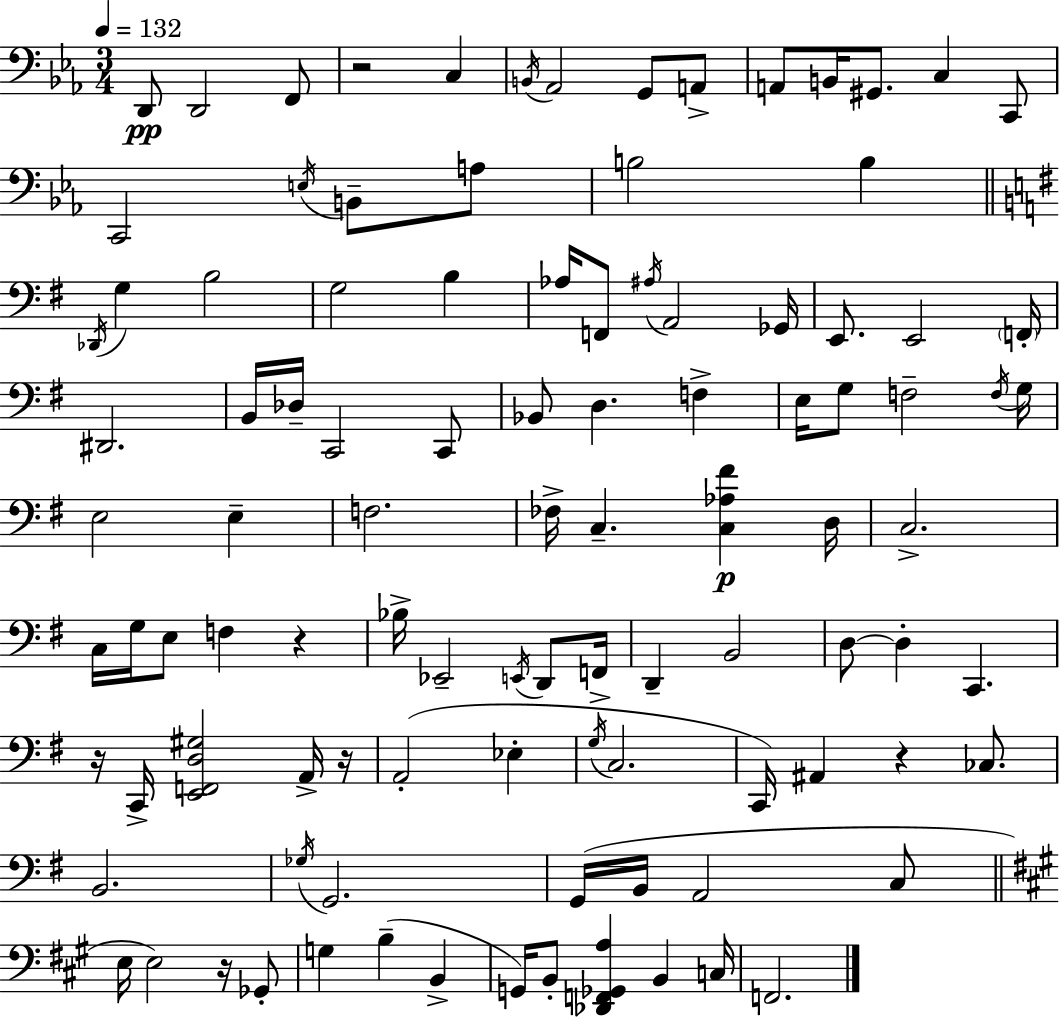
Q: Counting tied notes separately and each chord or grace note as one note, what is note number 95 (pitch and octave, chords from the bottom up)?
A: C3